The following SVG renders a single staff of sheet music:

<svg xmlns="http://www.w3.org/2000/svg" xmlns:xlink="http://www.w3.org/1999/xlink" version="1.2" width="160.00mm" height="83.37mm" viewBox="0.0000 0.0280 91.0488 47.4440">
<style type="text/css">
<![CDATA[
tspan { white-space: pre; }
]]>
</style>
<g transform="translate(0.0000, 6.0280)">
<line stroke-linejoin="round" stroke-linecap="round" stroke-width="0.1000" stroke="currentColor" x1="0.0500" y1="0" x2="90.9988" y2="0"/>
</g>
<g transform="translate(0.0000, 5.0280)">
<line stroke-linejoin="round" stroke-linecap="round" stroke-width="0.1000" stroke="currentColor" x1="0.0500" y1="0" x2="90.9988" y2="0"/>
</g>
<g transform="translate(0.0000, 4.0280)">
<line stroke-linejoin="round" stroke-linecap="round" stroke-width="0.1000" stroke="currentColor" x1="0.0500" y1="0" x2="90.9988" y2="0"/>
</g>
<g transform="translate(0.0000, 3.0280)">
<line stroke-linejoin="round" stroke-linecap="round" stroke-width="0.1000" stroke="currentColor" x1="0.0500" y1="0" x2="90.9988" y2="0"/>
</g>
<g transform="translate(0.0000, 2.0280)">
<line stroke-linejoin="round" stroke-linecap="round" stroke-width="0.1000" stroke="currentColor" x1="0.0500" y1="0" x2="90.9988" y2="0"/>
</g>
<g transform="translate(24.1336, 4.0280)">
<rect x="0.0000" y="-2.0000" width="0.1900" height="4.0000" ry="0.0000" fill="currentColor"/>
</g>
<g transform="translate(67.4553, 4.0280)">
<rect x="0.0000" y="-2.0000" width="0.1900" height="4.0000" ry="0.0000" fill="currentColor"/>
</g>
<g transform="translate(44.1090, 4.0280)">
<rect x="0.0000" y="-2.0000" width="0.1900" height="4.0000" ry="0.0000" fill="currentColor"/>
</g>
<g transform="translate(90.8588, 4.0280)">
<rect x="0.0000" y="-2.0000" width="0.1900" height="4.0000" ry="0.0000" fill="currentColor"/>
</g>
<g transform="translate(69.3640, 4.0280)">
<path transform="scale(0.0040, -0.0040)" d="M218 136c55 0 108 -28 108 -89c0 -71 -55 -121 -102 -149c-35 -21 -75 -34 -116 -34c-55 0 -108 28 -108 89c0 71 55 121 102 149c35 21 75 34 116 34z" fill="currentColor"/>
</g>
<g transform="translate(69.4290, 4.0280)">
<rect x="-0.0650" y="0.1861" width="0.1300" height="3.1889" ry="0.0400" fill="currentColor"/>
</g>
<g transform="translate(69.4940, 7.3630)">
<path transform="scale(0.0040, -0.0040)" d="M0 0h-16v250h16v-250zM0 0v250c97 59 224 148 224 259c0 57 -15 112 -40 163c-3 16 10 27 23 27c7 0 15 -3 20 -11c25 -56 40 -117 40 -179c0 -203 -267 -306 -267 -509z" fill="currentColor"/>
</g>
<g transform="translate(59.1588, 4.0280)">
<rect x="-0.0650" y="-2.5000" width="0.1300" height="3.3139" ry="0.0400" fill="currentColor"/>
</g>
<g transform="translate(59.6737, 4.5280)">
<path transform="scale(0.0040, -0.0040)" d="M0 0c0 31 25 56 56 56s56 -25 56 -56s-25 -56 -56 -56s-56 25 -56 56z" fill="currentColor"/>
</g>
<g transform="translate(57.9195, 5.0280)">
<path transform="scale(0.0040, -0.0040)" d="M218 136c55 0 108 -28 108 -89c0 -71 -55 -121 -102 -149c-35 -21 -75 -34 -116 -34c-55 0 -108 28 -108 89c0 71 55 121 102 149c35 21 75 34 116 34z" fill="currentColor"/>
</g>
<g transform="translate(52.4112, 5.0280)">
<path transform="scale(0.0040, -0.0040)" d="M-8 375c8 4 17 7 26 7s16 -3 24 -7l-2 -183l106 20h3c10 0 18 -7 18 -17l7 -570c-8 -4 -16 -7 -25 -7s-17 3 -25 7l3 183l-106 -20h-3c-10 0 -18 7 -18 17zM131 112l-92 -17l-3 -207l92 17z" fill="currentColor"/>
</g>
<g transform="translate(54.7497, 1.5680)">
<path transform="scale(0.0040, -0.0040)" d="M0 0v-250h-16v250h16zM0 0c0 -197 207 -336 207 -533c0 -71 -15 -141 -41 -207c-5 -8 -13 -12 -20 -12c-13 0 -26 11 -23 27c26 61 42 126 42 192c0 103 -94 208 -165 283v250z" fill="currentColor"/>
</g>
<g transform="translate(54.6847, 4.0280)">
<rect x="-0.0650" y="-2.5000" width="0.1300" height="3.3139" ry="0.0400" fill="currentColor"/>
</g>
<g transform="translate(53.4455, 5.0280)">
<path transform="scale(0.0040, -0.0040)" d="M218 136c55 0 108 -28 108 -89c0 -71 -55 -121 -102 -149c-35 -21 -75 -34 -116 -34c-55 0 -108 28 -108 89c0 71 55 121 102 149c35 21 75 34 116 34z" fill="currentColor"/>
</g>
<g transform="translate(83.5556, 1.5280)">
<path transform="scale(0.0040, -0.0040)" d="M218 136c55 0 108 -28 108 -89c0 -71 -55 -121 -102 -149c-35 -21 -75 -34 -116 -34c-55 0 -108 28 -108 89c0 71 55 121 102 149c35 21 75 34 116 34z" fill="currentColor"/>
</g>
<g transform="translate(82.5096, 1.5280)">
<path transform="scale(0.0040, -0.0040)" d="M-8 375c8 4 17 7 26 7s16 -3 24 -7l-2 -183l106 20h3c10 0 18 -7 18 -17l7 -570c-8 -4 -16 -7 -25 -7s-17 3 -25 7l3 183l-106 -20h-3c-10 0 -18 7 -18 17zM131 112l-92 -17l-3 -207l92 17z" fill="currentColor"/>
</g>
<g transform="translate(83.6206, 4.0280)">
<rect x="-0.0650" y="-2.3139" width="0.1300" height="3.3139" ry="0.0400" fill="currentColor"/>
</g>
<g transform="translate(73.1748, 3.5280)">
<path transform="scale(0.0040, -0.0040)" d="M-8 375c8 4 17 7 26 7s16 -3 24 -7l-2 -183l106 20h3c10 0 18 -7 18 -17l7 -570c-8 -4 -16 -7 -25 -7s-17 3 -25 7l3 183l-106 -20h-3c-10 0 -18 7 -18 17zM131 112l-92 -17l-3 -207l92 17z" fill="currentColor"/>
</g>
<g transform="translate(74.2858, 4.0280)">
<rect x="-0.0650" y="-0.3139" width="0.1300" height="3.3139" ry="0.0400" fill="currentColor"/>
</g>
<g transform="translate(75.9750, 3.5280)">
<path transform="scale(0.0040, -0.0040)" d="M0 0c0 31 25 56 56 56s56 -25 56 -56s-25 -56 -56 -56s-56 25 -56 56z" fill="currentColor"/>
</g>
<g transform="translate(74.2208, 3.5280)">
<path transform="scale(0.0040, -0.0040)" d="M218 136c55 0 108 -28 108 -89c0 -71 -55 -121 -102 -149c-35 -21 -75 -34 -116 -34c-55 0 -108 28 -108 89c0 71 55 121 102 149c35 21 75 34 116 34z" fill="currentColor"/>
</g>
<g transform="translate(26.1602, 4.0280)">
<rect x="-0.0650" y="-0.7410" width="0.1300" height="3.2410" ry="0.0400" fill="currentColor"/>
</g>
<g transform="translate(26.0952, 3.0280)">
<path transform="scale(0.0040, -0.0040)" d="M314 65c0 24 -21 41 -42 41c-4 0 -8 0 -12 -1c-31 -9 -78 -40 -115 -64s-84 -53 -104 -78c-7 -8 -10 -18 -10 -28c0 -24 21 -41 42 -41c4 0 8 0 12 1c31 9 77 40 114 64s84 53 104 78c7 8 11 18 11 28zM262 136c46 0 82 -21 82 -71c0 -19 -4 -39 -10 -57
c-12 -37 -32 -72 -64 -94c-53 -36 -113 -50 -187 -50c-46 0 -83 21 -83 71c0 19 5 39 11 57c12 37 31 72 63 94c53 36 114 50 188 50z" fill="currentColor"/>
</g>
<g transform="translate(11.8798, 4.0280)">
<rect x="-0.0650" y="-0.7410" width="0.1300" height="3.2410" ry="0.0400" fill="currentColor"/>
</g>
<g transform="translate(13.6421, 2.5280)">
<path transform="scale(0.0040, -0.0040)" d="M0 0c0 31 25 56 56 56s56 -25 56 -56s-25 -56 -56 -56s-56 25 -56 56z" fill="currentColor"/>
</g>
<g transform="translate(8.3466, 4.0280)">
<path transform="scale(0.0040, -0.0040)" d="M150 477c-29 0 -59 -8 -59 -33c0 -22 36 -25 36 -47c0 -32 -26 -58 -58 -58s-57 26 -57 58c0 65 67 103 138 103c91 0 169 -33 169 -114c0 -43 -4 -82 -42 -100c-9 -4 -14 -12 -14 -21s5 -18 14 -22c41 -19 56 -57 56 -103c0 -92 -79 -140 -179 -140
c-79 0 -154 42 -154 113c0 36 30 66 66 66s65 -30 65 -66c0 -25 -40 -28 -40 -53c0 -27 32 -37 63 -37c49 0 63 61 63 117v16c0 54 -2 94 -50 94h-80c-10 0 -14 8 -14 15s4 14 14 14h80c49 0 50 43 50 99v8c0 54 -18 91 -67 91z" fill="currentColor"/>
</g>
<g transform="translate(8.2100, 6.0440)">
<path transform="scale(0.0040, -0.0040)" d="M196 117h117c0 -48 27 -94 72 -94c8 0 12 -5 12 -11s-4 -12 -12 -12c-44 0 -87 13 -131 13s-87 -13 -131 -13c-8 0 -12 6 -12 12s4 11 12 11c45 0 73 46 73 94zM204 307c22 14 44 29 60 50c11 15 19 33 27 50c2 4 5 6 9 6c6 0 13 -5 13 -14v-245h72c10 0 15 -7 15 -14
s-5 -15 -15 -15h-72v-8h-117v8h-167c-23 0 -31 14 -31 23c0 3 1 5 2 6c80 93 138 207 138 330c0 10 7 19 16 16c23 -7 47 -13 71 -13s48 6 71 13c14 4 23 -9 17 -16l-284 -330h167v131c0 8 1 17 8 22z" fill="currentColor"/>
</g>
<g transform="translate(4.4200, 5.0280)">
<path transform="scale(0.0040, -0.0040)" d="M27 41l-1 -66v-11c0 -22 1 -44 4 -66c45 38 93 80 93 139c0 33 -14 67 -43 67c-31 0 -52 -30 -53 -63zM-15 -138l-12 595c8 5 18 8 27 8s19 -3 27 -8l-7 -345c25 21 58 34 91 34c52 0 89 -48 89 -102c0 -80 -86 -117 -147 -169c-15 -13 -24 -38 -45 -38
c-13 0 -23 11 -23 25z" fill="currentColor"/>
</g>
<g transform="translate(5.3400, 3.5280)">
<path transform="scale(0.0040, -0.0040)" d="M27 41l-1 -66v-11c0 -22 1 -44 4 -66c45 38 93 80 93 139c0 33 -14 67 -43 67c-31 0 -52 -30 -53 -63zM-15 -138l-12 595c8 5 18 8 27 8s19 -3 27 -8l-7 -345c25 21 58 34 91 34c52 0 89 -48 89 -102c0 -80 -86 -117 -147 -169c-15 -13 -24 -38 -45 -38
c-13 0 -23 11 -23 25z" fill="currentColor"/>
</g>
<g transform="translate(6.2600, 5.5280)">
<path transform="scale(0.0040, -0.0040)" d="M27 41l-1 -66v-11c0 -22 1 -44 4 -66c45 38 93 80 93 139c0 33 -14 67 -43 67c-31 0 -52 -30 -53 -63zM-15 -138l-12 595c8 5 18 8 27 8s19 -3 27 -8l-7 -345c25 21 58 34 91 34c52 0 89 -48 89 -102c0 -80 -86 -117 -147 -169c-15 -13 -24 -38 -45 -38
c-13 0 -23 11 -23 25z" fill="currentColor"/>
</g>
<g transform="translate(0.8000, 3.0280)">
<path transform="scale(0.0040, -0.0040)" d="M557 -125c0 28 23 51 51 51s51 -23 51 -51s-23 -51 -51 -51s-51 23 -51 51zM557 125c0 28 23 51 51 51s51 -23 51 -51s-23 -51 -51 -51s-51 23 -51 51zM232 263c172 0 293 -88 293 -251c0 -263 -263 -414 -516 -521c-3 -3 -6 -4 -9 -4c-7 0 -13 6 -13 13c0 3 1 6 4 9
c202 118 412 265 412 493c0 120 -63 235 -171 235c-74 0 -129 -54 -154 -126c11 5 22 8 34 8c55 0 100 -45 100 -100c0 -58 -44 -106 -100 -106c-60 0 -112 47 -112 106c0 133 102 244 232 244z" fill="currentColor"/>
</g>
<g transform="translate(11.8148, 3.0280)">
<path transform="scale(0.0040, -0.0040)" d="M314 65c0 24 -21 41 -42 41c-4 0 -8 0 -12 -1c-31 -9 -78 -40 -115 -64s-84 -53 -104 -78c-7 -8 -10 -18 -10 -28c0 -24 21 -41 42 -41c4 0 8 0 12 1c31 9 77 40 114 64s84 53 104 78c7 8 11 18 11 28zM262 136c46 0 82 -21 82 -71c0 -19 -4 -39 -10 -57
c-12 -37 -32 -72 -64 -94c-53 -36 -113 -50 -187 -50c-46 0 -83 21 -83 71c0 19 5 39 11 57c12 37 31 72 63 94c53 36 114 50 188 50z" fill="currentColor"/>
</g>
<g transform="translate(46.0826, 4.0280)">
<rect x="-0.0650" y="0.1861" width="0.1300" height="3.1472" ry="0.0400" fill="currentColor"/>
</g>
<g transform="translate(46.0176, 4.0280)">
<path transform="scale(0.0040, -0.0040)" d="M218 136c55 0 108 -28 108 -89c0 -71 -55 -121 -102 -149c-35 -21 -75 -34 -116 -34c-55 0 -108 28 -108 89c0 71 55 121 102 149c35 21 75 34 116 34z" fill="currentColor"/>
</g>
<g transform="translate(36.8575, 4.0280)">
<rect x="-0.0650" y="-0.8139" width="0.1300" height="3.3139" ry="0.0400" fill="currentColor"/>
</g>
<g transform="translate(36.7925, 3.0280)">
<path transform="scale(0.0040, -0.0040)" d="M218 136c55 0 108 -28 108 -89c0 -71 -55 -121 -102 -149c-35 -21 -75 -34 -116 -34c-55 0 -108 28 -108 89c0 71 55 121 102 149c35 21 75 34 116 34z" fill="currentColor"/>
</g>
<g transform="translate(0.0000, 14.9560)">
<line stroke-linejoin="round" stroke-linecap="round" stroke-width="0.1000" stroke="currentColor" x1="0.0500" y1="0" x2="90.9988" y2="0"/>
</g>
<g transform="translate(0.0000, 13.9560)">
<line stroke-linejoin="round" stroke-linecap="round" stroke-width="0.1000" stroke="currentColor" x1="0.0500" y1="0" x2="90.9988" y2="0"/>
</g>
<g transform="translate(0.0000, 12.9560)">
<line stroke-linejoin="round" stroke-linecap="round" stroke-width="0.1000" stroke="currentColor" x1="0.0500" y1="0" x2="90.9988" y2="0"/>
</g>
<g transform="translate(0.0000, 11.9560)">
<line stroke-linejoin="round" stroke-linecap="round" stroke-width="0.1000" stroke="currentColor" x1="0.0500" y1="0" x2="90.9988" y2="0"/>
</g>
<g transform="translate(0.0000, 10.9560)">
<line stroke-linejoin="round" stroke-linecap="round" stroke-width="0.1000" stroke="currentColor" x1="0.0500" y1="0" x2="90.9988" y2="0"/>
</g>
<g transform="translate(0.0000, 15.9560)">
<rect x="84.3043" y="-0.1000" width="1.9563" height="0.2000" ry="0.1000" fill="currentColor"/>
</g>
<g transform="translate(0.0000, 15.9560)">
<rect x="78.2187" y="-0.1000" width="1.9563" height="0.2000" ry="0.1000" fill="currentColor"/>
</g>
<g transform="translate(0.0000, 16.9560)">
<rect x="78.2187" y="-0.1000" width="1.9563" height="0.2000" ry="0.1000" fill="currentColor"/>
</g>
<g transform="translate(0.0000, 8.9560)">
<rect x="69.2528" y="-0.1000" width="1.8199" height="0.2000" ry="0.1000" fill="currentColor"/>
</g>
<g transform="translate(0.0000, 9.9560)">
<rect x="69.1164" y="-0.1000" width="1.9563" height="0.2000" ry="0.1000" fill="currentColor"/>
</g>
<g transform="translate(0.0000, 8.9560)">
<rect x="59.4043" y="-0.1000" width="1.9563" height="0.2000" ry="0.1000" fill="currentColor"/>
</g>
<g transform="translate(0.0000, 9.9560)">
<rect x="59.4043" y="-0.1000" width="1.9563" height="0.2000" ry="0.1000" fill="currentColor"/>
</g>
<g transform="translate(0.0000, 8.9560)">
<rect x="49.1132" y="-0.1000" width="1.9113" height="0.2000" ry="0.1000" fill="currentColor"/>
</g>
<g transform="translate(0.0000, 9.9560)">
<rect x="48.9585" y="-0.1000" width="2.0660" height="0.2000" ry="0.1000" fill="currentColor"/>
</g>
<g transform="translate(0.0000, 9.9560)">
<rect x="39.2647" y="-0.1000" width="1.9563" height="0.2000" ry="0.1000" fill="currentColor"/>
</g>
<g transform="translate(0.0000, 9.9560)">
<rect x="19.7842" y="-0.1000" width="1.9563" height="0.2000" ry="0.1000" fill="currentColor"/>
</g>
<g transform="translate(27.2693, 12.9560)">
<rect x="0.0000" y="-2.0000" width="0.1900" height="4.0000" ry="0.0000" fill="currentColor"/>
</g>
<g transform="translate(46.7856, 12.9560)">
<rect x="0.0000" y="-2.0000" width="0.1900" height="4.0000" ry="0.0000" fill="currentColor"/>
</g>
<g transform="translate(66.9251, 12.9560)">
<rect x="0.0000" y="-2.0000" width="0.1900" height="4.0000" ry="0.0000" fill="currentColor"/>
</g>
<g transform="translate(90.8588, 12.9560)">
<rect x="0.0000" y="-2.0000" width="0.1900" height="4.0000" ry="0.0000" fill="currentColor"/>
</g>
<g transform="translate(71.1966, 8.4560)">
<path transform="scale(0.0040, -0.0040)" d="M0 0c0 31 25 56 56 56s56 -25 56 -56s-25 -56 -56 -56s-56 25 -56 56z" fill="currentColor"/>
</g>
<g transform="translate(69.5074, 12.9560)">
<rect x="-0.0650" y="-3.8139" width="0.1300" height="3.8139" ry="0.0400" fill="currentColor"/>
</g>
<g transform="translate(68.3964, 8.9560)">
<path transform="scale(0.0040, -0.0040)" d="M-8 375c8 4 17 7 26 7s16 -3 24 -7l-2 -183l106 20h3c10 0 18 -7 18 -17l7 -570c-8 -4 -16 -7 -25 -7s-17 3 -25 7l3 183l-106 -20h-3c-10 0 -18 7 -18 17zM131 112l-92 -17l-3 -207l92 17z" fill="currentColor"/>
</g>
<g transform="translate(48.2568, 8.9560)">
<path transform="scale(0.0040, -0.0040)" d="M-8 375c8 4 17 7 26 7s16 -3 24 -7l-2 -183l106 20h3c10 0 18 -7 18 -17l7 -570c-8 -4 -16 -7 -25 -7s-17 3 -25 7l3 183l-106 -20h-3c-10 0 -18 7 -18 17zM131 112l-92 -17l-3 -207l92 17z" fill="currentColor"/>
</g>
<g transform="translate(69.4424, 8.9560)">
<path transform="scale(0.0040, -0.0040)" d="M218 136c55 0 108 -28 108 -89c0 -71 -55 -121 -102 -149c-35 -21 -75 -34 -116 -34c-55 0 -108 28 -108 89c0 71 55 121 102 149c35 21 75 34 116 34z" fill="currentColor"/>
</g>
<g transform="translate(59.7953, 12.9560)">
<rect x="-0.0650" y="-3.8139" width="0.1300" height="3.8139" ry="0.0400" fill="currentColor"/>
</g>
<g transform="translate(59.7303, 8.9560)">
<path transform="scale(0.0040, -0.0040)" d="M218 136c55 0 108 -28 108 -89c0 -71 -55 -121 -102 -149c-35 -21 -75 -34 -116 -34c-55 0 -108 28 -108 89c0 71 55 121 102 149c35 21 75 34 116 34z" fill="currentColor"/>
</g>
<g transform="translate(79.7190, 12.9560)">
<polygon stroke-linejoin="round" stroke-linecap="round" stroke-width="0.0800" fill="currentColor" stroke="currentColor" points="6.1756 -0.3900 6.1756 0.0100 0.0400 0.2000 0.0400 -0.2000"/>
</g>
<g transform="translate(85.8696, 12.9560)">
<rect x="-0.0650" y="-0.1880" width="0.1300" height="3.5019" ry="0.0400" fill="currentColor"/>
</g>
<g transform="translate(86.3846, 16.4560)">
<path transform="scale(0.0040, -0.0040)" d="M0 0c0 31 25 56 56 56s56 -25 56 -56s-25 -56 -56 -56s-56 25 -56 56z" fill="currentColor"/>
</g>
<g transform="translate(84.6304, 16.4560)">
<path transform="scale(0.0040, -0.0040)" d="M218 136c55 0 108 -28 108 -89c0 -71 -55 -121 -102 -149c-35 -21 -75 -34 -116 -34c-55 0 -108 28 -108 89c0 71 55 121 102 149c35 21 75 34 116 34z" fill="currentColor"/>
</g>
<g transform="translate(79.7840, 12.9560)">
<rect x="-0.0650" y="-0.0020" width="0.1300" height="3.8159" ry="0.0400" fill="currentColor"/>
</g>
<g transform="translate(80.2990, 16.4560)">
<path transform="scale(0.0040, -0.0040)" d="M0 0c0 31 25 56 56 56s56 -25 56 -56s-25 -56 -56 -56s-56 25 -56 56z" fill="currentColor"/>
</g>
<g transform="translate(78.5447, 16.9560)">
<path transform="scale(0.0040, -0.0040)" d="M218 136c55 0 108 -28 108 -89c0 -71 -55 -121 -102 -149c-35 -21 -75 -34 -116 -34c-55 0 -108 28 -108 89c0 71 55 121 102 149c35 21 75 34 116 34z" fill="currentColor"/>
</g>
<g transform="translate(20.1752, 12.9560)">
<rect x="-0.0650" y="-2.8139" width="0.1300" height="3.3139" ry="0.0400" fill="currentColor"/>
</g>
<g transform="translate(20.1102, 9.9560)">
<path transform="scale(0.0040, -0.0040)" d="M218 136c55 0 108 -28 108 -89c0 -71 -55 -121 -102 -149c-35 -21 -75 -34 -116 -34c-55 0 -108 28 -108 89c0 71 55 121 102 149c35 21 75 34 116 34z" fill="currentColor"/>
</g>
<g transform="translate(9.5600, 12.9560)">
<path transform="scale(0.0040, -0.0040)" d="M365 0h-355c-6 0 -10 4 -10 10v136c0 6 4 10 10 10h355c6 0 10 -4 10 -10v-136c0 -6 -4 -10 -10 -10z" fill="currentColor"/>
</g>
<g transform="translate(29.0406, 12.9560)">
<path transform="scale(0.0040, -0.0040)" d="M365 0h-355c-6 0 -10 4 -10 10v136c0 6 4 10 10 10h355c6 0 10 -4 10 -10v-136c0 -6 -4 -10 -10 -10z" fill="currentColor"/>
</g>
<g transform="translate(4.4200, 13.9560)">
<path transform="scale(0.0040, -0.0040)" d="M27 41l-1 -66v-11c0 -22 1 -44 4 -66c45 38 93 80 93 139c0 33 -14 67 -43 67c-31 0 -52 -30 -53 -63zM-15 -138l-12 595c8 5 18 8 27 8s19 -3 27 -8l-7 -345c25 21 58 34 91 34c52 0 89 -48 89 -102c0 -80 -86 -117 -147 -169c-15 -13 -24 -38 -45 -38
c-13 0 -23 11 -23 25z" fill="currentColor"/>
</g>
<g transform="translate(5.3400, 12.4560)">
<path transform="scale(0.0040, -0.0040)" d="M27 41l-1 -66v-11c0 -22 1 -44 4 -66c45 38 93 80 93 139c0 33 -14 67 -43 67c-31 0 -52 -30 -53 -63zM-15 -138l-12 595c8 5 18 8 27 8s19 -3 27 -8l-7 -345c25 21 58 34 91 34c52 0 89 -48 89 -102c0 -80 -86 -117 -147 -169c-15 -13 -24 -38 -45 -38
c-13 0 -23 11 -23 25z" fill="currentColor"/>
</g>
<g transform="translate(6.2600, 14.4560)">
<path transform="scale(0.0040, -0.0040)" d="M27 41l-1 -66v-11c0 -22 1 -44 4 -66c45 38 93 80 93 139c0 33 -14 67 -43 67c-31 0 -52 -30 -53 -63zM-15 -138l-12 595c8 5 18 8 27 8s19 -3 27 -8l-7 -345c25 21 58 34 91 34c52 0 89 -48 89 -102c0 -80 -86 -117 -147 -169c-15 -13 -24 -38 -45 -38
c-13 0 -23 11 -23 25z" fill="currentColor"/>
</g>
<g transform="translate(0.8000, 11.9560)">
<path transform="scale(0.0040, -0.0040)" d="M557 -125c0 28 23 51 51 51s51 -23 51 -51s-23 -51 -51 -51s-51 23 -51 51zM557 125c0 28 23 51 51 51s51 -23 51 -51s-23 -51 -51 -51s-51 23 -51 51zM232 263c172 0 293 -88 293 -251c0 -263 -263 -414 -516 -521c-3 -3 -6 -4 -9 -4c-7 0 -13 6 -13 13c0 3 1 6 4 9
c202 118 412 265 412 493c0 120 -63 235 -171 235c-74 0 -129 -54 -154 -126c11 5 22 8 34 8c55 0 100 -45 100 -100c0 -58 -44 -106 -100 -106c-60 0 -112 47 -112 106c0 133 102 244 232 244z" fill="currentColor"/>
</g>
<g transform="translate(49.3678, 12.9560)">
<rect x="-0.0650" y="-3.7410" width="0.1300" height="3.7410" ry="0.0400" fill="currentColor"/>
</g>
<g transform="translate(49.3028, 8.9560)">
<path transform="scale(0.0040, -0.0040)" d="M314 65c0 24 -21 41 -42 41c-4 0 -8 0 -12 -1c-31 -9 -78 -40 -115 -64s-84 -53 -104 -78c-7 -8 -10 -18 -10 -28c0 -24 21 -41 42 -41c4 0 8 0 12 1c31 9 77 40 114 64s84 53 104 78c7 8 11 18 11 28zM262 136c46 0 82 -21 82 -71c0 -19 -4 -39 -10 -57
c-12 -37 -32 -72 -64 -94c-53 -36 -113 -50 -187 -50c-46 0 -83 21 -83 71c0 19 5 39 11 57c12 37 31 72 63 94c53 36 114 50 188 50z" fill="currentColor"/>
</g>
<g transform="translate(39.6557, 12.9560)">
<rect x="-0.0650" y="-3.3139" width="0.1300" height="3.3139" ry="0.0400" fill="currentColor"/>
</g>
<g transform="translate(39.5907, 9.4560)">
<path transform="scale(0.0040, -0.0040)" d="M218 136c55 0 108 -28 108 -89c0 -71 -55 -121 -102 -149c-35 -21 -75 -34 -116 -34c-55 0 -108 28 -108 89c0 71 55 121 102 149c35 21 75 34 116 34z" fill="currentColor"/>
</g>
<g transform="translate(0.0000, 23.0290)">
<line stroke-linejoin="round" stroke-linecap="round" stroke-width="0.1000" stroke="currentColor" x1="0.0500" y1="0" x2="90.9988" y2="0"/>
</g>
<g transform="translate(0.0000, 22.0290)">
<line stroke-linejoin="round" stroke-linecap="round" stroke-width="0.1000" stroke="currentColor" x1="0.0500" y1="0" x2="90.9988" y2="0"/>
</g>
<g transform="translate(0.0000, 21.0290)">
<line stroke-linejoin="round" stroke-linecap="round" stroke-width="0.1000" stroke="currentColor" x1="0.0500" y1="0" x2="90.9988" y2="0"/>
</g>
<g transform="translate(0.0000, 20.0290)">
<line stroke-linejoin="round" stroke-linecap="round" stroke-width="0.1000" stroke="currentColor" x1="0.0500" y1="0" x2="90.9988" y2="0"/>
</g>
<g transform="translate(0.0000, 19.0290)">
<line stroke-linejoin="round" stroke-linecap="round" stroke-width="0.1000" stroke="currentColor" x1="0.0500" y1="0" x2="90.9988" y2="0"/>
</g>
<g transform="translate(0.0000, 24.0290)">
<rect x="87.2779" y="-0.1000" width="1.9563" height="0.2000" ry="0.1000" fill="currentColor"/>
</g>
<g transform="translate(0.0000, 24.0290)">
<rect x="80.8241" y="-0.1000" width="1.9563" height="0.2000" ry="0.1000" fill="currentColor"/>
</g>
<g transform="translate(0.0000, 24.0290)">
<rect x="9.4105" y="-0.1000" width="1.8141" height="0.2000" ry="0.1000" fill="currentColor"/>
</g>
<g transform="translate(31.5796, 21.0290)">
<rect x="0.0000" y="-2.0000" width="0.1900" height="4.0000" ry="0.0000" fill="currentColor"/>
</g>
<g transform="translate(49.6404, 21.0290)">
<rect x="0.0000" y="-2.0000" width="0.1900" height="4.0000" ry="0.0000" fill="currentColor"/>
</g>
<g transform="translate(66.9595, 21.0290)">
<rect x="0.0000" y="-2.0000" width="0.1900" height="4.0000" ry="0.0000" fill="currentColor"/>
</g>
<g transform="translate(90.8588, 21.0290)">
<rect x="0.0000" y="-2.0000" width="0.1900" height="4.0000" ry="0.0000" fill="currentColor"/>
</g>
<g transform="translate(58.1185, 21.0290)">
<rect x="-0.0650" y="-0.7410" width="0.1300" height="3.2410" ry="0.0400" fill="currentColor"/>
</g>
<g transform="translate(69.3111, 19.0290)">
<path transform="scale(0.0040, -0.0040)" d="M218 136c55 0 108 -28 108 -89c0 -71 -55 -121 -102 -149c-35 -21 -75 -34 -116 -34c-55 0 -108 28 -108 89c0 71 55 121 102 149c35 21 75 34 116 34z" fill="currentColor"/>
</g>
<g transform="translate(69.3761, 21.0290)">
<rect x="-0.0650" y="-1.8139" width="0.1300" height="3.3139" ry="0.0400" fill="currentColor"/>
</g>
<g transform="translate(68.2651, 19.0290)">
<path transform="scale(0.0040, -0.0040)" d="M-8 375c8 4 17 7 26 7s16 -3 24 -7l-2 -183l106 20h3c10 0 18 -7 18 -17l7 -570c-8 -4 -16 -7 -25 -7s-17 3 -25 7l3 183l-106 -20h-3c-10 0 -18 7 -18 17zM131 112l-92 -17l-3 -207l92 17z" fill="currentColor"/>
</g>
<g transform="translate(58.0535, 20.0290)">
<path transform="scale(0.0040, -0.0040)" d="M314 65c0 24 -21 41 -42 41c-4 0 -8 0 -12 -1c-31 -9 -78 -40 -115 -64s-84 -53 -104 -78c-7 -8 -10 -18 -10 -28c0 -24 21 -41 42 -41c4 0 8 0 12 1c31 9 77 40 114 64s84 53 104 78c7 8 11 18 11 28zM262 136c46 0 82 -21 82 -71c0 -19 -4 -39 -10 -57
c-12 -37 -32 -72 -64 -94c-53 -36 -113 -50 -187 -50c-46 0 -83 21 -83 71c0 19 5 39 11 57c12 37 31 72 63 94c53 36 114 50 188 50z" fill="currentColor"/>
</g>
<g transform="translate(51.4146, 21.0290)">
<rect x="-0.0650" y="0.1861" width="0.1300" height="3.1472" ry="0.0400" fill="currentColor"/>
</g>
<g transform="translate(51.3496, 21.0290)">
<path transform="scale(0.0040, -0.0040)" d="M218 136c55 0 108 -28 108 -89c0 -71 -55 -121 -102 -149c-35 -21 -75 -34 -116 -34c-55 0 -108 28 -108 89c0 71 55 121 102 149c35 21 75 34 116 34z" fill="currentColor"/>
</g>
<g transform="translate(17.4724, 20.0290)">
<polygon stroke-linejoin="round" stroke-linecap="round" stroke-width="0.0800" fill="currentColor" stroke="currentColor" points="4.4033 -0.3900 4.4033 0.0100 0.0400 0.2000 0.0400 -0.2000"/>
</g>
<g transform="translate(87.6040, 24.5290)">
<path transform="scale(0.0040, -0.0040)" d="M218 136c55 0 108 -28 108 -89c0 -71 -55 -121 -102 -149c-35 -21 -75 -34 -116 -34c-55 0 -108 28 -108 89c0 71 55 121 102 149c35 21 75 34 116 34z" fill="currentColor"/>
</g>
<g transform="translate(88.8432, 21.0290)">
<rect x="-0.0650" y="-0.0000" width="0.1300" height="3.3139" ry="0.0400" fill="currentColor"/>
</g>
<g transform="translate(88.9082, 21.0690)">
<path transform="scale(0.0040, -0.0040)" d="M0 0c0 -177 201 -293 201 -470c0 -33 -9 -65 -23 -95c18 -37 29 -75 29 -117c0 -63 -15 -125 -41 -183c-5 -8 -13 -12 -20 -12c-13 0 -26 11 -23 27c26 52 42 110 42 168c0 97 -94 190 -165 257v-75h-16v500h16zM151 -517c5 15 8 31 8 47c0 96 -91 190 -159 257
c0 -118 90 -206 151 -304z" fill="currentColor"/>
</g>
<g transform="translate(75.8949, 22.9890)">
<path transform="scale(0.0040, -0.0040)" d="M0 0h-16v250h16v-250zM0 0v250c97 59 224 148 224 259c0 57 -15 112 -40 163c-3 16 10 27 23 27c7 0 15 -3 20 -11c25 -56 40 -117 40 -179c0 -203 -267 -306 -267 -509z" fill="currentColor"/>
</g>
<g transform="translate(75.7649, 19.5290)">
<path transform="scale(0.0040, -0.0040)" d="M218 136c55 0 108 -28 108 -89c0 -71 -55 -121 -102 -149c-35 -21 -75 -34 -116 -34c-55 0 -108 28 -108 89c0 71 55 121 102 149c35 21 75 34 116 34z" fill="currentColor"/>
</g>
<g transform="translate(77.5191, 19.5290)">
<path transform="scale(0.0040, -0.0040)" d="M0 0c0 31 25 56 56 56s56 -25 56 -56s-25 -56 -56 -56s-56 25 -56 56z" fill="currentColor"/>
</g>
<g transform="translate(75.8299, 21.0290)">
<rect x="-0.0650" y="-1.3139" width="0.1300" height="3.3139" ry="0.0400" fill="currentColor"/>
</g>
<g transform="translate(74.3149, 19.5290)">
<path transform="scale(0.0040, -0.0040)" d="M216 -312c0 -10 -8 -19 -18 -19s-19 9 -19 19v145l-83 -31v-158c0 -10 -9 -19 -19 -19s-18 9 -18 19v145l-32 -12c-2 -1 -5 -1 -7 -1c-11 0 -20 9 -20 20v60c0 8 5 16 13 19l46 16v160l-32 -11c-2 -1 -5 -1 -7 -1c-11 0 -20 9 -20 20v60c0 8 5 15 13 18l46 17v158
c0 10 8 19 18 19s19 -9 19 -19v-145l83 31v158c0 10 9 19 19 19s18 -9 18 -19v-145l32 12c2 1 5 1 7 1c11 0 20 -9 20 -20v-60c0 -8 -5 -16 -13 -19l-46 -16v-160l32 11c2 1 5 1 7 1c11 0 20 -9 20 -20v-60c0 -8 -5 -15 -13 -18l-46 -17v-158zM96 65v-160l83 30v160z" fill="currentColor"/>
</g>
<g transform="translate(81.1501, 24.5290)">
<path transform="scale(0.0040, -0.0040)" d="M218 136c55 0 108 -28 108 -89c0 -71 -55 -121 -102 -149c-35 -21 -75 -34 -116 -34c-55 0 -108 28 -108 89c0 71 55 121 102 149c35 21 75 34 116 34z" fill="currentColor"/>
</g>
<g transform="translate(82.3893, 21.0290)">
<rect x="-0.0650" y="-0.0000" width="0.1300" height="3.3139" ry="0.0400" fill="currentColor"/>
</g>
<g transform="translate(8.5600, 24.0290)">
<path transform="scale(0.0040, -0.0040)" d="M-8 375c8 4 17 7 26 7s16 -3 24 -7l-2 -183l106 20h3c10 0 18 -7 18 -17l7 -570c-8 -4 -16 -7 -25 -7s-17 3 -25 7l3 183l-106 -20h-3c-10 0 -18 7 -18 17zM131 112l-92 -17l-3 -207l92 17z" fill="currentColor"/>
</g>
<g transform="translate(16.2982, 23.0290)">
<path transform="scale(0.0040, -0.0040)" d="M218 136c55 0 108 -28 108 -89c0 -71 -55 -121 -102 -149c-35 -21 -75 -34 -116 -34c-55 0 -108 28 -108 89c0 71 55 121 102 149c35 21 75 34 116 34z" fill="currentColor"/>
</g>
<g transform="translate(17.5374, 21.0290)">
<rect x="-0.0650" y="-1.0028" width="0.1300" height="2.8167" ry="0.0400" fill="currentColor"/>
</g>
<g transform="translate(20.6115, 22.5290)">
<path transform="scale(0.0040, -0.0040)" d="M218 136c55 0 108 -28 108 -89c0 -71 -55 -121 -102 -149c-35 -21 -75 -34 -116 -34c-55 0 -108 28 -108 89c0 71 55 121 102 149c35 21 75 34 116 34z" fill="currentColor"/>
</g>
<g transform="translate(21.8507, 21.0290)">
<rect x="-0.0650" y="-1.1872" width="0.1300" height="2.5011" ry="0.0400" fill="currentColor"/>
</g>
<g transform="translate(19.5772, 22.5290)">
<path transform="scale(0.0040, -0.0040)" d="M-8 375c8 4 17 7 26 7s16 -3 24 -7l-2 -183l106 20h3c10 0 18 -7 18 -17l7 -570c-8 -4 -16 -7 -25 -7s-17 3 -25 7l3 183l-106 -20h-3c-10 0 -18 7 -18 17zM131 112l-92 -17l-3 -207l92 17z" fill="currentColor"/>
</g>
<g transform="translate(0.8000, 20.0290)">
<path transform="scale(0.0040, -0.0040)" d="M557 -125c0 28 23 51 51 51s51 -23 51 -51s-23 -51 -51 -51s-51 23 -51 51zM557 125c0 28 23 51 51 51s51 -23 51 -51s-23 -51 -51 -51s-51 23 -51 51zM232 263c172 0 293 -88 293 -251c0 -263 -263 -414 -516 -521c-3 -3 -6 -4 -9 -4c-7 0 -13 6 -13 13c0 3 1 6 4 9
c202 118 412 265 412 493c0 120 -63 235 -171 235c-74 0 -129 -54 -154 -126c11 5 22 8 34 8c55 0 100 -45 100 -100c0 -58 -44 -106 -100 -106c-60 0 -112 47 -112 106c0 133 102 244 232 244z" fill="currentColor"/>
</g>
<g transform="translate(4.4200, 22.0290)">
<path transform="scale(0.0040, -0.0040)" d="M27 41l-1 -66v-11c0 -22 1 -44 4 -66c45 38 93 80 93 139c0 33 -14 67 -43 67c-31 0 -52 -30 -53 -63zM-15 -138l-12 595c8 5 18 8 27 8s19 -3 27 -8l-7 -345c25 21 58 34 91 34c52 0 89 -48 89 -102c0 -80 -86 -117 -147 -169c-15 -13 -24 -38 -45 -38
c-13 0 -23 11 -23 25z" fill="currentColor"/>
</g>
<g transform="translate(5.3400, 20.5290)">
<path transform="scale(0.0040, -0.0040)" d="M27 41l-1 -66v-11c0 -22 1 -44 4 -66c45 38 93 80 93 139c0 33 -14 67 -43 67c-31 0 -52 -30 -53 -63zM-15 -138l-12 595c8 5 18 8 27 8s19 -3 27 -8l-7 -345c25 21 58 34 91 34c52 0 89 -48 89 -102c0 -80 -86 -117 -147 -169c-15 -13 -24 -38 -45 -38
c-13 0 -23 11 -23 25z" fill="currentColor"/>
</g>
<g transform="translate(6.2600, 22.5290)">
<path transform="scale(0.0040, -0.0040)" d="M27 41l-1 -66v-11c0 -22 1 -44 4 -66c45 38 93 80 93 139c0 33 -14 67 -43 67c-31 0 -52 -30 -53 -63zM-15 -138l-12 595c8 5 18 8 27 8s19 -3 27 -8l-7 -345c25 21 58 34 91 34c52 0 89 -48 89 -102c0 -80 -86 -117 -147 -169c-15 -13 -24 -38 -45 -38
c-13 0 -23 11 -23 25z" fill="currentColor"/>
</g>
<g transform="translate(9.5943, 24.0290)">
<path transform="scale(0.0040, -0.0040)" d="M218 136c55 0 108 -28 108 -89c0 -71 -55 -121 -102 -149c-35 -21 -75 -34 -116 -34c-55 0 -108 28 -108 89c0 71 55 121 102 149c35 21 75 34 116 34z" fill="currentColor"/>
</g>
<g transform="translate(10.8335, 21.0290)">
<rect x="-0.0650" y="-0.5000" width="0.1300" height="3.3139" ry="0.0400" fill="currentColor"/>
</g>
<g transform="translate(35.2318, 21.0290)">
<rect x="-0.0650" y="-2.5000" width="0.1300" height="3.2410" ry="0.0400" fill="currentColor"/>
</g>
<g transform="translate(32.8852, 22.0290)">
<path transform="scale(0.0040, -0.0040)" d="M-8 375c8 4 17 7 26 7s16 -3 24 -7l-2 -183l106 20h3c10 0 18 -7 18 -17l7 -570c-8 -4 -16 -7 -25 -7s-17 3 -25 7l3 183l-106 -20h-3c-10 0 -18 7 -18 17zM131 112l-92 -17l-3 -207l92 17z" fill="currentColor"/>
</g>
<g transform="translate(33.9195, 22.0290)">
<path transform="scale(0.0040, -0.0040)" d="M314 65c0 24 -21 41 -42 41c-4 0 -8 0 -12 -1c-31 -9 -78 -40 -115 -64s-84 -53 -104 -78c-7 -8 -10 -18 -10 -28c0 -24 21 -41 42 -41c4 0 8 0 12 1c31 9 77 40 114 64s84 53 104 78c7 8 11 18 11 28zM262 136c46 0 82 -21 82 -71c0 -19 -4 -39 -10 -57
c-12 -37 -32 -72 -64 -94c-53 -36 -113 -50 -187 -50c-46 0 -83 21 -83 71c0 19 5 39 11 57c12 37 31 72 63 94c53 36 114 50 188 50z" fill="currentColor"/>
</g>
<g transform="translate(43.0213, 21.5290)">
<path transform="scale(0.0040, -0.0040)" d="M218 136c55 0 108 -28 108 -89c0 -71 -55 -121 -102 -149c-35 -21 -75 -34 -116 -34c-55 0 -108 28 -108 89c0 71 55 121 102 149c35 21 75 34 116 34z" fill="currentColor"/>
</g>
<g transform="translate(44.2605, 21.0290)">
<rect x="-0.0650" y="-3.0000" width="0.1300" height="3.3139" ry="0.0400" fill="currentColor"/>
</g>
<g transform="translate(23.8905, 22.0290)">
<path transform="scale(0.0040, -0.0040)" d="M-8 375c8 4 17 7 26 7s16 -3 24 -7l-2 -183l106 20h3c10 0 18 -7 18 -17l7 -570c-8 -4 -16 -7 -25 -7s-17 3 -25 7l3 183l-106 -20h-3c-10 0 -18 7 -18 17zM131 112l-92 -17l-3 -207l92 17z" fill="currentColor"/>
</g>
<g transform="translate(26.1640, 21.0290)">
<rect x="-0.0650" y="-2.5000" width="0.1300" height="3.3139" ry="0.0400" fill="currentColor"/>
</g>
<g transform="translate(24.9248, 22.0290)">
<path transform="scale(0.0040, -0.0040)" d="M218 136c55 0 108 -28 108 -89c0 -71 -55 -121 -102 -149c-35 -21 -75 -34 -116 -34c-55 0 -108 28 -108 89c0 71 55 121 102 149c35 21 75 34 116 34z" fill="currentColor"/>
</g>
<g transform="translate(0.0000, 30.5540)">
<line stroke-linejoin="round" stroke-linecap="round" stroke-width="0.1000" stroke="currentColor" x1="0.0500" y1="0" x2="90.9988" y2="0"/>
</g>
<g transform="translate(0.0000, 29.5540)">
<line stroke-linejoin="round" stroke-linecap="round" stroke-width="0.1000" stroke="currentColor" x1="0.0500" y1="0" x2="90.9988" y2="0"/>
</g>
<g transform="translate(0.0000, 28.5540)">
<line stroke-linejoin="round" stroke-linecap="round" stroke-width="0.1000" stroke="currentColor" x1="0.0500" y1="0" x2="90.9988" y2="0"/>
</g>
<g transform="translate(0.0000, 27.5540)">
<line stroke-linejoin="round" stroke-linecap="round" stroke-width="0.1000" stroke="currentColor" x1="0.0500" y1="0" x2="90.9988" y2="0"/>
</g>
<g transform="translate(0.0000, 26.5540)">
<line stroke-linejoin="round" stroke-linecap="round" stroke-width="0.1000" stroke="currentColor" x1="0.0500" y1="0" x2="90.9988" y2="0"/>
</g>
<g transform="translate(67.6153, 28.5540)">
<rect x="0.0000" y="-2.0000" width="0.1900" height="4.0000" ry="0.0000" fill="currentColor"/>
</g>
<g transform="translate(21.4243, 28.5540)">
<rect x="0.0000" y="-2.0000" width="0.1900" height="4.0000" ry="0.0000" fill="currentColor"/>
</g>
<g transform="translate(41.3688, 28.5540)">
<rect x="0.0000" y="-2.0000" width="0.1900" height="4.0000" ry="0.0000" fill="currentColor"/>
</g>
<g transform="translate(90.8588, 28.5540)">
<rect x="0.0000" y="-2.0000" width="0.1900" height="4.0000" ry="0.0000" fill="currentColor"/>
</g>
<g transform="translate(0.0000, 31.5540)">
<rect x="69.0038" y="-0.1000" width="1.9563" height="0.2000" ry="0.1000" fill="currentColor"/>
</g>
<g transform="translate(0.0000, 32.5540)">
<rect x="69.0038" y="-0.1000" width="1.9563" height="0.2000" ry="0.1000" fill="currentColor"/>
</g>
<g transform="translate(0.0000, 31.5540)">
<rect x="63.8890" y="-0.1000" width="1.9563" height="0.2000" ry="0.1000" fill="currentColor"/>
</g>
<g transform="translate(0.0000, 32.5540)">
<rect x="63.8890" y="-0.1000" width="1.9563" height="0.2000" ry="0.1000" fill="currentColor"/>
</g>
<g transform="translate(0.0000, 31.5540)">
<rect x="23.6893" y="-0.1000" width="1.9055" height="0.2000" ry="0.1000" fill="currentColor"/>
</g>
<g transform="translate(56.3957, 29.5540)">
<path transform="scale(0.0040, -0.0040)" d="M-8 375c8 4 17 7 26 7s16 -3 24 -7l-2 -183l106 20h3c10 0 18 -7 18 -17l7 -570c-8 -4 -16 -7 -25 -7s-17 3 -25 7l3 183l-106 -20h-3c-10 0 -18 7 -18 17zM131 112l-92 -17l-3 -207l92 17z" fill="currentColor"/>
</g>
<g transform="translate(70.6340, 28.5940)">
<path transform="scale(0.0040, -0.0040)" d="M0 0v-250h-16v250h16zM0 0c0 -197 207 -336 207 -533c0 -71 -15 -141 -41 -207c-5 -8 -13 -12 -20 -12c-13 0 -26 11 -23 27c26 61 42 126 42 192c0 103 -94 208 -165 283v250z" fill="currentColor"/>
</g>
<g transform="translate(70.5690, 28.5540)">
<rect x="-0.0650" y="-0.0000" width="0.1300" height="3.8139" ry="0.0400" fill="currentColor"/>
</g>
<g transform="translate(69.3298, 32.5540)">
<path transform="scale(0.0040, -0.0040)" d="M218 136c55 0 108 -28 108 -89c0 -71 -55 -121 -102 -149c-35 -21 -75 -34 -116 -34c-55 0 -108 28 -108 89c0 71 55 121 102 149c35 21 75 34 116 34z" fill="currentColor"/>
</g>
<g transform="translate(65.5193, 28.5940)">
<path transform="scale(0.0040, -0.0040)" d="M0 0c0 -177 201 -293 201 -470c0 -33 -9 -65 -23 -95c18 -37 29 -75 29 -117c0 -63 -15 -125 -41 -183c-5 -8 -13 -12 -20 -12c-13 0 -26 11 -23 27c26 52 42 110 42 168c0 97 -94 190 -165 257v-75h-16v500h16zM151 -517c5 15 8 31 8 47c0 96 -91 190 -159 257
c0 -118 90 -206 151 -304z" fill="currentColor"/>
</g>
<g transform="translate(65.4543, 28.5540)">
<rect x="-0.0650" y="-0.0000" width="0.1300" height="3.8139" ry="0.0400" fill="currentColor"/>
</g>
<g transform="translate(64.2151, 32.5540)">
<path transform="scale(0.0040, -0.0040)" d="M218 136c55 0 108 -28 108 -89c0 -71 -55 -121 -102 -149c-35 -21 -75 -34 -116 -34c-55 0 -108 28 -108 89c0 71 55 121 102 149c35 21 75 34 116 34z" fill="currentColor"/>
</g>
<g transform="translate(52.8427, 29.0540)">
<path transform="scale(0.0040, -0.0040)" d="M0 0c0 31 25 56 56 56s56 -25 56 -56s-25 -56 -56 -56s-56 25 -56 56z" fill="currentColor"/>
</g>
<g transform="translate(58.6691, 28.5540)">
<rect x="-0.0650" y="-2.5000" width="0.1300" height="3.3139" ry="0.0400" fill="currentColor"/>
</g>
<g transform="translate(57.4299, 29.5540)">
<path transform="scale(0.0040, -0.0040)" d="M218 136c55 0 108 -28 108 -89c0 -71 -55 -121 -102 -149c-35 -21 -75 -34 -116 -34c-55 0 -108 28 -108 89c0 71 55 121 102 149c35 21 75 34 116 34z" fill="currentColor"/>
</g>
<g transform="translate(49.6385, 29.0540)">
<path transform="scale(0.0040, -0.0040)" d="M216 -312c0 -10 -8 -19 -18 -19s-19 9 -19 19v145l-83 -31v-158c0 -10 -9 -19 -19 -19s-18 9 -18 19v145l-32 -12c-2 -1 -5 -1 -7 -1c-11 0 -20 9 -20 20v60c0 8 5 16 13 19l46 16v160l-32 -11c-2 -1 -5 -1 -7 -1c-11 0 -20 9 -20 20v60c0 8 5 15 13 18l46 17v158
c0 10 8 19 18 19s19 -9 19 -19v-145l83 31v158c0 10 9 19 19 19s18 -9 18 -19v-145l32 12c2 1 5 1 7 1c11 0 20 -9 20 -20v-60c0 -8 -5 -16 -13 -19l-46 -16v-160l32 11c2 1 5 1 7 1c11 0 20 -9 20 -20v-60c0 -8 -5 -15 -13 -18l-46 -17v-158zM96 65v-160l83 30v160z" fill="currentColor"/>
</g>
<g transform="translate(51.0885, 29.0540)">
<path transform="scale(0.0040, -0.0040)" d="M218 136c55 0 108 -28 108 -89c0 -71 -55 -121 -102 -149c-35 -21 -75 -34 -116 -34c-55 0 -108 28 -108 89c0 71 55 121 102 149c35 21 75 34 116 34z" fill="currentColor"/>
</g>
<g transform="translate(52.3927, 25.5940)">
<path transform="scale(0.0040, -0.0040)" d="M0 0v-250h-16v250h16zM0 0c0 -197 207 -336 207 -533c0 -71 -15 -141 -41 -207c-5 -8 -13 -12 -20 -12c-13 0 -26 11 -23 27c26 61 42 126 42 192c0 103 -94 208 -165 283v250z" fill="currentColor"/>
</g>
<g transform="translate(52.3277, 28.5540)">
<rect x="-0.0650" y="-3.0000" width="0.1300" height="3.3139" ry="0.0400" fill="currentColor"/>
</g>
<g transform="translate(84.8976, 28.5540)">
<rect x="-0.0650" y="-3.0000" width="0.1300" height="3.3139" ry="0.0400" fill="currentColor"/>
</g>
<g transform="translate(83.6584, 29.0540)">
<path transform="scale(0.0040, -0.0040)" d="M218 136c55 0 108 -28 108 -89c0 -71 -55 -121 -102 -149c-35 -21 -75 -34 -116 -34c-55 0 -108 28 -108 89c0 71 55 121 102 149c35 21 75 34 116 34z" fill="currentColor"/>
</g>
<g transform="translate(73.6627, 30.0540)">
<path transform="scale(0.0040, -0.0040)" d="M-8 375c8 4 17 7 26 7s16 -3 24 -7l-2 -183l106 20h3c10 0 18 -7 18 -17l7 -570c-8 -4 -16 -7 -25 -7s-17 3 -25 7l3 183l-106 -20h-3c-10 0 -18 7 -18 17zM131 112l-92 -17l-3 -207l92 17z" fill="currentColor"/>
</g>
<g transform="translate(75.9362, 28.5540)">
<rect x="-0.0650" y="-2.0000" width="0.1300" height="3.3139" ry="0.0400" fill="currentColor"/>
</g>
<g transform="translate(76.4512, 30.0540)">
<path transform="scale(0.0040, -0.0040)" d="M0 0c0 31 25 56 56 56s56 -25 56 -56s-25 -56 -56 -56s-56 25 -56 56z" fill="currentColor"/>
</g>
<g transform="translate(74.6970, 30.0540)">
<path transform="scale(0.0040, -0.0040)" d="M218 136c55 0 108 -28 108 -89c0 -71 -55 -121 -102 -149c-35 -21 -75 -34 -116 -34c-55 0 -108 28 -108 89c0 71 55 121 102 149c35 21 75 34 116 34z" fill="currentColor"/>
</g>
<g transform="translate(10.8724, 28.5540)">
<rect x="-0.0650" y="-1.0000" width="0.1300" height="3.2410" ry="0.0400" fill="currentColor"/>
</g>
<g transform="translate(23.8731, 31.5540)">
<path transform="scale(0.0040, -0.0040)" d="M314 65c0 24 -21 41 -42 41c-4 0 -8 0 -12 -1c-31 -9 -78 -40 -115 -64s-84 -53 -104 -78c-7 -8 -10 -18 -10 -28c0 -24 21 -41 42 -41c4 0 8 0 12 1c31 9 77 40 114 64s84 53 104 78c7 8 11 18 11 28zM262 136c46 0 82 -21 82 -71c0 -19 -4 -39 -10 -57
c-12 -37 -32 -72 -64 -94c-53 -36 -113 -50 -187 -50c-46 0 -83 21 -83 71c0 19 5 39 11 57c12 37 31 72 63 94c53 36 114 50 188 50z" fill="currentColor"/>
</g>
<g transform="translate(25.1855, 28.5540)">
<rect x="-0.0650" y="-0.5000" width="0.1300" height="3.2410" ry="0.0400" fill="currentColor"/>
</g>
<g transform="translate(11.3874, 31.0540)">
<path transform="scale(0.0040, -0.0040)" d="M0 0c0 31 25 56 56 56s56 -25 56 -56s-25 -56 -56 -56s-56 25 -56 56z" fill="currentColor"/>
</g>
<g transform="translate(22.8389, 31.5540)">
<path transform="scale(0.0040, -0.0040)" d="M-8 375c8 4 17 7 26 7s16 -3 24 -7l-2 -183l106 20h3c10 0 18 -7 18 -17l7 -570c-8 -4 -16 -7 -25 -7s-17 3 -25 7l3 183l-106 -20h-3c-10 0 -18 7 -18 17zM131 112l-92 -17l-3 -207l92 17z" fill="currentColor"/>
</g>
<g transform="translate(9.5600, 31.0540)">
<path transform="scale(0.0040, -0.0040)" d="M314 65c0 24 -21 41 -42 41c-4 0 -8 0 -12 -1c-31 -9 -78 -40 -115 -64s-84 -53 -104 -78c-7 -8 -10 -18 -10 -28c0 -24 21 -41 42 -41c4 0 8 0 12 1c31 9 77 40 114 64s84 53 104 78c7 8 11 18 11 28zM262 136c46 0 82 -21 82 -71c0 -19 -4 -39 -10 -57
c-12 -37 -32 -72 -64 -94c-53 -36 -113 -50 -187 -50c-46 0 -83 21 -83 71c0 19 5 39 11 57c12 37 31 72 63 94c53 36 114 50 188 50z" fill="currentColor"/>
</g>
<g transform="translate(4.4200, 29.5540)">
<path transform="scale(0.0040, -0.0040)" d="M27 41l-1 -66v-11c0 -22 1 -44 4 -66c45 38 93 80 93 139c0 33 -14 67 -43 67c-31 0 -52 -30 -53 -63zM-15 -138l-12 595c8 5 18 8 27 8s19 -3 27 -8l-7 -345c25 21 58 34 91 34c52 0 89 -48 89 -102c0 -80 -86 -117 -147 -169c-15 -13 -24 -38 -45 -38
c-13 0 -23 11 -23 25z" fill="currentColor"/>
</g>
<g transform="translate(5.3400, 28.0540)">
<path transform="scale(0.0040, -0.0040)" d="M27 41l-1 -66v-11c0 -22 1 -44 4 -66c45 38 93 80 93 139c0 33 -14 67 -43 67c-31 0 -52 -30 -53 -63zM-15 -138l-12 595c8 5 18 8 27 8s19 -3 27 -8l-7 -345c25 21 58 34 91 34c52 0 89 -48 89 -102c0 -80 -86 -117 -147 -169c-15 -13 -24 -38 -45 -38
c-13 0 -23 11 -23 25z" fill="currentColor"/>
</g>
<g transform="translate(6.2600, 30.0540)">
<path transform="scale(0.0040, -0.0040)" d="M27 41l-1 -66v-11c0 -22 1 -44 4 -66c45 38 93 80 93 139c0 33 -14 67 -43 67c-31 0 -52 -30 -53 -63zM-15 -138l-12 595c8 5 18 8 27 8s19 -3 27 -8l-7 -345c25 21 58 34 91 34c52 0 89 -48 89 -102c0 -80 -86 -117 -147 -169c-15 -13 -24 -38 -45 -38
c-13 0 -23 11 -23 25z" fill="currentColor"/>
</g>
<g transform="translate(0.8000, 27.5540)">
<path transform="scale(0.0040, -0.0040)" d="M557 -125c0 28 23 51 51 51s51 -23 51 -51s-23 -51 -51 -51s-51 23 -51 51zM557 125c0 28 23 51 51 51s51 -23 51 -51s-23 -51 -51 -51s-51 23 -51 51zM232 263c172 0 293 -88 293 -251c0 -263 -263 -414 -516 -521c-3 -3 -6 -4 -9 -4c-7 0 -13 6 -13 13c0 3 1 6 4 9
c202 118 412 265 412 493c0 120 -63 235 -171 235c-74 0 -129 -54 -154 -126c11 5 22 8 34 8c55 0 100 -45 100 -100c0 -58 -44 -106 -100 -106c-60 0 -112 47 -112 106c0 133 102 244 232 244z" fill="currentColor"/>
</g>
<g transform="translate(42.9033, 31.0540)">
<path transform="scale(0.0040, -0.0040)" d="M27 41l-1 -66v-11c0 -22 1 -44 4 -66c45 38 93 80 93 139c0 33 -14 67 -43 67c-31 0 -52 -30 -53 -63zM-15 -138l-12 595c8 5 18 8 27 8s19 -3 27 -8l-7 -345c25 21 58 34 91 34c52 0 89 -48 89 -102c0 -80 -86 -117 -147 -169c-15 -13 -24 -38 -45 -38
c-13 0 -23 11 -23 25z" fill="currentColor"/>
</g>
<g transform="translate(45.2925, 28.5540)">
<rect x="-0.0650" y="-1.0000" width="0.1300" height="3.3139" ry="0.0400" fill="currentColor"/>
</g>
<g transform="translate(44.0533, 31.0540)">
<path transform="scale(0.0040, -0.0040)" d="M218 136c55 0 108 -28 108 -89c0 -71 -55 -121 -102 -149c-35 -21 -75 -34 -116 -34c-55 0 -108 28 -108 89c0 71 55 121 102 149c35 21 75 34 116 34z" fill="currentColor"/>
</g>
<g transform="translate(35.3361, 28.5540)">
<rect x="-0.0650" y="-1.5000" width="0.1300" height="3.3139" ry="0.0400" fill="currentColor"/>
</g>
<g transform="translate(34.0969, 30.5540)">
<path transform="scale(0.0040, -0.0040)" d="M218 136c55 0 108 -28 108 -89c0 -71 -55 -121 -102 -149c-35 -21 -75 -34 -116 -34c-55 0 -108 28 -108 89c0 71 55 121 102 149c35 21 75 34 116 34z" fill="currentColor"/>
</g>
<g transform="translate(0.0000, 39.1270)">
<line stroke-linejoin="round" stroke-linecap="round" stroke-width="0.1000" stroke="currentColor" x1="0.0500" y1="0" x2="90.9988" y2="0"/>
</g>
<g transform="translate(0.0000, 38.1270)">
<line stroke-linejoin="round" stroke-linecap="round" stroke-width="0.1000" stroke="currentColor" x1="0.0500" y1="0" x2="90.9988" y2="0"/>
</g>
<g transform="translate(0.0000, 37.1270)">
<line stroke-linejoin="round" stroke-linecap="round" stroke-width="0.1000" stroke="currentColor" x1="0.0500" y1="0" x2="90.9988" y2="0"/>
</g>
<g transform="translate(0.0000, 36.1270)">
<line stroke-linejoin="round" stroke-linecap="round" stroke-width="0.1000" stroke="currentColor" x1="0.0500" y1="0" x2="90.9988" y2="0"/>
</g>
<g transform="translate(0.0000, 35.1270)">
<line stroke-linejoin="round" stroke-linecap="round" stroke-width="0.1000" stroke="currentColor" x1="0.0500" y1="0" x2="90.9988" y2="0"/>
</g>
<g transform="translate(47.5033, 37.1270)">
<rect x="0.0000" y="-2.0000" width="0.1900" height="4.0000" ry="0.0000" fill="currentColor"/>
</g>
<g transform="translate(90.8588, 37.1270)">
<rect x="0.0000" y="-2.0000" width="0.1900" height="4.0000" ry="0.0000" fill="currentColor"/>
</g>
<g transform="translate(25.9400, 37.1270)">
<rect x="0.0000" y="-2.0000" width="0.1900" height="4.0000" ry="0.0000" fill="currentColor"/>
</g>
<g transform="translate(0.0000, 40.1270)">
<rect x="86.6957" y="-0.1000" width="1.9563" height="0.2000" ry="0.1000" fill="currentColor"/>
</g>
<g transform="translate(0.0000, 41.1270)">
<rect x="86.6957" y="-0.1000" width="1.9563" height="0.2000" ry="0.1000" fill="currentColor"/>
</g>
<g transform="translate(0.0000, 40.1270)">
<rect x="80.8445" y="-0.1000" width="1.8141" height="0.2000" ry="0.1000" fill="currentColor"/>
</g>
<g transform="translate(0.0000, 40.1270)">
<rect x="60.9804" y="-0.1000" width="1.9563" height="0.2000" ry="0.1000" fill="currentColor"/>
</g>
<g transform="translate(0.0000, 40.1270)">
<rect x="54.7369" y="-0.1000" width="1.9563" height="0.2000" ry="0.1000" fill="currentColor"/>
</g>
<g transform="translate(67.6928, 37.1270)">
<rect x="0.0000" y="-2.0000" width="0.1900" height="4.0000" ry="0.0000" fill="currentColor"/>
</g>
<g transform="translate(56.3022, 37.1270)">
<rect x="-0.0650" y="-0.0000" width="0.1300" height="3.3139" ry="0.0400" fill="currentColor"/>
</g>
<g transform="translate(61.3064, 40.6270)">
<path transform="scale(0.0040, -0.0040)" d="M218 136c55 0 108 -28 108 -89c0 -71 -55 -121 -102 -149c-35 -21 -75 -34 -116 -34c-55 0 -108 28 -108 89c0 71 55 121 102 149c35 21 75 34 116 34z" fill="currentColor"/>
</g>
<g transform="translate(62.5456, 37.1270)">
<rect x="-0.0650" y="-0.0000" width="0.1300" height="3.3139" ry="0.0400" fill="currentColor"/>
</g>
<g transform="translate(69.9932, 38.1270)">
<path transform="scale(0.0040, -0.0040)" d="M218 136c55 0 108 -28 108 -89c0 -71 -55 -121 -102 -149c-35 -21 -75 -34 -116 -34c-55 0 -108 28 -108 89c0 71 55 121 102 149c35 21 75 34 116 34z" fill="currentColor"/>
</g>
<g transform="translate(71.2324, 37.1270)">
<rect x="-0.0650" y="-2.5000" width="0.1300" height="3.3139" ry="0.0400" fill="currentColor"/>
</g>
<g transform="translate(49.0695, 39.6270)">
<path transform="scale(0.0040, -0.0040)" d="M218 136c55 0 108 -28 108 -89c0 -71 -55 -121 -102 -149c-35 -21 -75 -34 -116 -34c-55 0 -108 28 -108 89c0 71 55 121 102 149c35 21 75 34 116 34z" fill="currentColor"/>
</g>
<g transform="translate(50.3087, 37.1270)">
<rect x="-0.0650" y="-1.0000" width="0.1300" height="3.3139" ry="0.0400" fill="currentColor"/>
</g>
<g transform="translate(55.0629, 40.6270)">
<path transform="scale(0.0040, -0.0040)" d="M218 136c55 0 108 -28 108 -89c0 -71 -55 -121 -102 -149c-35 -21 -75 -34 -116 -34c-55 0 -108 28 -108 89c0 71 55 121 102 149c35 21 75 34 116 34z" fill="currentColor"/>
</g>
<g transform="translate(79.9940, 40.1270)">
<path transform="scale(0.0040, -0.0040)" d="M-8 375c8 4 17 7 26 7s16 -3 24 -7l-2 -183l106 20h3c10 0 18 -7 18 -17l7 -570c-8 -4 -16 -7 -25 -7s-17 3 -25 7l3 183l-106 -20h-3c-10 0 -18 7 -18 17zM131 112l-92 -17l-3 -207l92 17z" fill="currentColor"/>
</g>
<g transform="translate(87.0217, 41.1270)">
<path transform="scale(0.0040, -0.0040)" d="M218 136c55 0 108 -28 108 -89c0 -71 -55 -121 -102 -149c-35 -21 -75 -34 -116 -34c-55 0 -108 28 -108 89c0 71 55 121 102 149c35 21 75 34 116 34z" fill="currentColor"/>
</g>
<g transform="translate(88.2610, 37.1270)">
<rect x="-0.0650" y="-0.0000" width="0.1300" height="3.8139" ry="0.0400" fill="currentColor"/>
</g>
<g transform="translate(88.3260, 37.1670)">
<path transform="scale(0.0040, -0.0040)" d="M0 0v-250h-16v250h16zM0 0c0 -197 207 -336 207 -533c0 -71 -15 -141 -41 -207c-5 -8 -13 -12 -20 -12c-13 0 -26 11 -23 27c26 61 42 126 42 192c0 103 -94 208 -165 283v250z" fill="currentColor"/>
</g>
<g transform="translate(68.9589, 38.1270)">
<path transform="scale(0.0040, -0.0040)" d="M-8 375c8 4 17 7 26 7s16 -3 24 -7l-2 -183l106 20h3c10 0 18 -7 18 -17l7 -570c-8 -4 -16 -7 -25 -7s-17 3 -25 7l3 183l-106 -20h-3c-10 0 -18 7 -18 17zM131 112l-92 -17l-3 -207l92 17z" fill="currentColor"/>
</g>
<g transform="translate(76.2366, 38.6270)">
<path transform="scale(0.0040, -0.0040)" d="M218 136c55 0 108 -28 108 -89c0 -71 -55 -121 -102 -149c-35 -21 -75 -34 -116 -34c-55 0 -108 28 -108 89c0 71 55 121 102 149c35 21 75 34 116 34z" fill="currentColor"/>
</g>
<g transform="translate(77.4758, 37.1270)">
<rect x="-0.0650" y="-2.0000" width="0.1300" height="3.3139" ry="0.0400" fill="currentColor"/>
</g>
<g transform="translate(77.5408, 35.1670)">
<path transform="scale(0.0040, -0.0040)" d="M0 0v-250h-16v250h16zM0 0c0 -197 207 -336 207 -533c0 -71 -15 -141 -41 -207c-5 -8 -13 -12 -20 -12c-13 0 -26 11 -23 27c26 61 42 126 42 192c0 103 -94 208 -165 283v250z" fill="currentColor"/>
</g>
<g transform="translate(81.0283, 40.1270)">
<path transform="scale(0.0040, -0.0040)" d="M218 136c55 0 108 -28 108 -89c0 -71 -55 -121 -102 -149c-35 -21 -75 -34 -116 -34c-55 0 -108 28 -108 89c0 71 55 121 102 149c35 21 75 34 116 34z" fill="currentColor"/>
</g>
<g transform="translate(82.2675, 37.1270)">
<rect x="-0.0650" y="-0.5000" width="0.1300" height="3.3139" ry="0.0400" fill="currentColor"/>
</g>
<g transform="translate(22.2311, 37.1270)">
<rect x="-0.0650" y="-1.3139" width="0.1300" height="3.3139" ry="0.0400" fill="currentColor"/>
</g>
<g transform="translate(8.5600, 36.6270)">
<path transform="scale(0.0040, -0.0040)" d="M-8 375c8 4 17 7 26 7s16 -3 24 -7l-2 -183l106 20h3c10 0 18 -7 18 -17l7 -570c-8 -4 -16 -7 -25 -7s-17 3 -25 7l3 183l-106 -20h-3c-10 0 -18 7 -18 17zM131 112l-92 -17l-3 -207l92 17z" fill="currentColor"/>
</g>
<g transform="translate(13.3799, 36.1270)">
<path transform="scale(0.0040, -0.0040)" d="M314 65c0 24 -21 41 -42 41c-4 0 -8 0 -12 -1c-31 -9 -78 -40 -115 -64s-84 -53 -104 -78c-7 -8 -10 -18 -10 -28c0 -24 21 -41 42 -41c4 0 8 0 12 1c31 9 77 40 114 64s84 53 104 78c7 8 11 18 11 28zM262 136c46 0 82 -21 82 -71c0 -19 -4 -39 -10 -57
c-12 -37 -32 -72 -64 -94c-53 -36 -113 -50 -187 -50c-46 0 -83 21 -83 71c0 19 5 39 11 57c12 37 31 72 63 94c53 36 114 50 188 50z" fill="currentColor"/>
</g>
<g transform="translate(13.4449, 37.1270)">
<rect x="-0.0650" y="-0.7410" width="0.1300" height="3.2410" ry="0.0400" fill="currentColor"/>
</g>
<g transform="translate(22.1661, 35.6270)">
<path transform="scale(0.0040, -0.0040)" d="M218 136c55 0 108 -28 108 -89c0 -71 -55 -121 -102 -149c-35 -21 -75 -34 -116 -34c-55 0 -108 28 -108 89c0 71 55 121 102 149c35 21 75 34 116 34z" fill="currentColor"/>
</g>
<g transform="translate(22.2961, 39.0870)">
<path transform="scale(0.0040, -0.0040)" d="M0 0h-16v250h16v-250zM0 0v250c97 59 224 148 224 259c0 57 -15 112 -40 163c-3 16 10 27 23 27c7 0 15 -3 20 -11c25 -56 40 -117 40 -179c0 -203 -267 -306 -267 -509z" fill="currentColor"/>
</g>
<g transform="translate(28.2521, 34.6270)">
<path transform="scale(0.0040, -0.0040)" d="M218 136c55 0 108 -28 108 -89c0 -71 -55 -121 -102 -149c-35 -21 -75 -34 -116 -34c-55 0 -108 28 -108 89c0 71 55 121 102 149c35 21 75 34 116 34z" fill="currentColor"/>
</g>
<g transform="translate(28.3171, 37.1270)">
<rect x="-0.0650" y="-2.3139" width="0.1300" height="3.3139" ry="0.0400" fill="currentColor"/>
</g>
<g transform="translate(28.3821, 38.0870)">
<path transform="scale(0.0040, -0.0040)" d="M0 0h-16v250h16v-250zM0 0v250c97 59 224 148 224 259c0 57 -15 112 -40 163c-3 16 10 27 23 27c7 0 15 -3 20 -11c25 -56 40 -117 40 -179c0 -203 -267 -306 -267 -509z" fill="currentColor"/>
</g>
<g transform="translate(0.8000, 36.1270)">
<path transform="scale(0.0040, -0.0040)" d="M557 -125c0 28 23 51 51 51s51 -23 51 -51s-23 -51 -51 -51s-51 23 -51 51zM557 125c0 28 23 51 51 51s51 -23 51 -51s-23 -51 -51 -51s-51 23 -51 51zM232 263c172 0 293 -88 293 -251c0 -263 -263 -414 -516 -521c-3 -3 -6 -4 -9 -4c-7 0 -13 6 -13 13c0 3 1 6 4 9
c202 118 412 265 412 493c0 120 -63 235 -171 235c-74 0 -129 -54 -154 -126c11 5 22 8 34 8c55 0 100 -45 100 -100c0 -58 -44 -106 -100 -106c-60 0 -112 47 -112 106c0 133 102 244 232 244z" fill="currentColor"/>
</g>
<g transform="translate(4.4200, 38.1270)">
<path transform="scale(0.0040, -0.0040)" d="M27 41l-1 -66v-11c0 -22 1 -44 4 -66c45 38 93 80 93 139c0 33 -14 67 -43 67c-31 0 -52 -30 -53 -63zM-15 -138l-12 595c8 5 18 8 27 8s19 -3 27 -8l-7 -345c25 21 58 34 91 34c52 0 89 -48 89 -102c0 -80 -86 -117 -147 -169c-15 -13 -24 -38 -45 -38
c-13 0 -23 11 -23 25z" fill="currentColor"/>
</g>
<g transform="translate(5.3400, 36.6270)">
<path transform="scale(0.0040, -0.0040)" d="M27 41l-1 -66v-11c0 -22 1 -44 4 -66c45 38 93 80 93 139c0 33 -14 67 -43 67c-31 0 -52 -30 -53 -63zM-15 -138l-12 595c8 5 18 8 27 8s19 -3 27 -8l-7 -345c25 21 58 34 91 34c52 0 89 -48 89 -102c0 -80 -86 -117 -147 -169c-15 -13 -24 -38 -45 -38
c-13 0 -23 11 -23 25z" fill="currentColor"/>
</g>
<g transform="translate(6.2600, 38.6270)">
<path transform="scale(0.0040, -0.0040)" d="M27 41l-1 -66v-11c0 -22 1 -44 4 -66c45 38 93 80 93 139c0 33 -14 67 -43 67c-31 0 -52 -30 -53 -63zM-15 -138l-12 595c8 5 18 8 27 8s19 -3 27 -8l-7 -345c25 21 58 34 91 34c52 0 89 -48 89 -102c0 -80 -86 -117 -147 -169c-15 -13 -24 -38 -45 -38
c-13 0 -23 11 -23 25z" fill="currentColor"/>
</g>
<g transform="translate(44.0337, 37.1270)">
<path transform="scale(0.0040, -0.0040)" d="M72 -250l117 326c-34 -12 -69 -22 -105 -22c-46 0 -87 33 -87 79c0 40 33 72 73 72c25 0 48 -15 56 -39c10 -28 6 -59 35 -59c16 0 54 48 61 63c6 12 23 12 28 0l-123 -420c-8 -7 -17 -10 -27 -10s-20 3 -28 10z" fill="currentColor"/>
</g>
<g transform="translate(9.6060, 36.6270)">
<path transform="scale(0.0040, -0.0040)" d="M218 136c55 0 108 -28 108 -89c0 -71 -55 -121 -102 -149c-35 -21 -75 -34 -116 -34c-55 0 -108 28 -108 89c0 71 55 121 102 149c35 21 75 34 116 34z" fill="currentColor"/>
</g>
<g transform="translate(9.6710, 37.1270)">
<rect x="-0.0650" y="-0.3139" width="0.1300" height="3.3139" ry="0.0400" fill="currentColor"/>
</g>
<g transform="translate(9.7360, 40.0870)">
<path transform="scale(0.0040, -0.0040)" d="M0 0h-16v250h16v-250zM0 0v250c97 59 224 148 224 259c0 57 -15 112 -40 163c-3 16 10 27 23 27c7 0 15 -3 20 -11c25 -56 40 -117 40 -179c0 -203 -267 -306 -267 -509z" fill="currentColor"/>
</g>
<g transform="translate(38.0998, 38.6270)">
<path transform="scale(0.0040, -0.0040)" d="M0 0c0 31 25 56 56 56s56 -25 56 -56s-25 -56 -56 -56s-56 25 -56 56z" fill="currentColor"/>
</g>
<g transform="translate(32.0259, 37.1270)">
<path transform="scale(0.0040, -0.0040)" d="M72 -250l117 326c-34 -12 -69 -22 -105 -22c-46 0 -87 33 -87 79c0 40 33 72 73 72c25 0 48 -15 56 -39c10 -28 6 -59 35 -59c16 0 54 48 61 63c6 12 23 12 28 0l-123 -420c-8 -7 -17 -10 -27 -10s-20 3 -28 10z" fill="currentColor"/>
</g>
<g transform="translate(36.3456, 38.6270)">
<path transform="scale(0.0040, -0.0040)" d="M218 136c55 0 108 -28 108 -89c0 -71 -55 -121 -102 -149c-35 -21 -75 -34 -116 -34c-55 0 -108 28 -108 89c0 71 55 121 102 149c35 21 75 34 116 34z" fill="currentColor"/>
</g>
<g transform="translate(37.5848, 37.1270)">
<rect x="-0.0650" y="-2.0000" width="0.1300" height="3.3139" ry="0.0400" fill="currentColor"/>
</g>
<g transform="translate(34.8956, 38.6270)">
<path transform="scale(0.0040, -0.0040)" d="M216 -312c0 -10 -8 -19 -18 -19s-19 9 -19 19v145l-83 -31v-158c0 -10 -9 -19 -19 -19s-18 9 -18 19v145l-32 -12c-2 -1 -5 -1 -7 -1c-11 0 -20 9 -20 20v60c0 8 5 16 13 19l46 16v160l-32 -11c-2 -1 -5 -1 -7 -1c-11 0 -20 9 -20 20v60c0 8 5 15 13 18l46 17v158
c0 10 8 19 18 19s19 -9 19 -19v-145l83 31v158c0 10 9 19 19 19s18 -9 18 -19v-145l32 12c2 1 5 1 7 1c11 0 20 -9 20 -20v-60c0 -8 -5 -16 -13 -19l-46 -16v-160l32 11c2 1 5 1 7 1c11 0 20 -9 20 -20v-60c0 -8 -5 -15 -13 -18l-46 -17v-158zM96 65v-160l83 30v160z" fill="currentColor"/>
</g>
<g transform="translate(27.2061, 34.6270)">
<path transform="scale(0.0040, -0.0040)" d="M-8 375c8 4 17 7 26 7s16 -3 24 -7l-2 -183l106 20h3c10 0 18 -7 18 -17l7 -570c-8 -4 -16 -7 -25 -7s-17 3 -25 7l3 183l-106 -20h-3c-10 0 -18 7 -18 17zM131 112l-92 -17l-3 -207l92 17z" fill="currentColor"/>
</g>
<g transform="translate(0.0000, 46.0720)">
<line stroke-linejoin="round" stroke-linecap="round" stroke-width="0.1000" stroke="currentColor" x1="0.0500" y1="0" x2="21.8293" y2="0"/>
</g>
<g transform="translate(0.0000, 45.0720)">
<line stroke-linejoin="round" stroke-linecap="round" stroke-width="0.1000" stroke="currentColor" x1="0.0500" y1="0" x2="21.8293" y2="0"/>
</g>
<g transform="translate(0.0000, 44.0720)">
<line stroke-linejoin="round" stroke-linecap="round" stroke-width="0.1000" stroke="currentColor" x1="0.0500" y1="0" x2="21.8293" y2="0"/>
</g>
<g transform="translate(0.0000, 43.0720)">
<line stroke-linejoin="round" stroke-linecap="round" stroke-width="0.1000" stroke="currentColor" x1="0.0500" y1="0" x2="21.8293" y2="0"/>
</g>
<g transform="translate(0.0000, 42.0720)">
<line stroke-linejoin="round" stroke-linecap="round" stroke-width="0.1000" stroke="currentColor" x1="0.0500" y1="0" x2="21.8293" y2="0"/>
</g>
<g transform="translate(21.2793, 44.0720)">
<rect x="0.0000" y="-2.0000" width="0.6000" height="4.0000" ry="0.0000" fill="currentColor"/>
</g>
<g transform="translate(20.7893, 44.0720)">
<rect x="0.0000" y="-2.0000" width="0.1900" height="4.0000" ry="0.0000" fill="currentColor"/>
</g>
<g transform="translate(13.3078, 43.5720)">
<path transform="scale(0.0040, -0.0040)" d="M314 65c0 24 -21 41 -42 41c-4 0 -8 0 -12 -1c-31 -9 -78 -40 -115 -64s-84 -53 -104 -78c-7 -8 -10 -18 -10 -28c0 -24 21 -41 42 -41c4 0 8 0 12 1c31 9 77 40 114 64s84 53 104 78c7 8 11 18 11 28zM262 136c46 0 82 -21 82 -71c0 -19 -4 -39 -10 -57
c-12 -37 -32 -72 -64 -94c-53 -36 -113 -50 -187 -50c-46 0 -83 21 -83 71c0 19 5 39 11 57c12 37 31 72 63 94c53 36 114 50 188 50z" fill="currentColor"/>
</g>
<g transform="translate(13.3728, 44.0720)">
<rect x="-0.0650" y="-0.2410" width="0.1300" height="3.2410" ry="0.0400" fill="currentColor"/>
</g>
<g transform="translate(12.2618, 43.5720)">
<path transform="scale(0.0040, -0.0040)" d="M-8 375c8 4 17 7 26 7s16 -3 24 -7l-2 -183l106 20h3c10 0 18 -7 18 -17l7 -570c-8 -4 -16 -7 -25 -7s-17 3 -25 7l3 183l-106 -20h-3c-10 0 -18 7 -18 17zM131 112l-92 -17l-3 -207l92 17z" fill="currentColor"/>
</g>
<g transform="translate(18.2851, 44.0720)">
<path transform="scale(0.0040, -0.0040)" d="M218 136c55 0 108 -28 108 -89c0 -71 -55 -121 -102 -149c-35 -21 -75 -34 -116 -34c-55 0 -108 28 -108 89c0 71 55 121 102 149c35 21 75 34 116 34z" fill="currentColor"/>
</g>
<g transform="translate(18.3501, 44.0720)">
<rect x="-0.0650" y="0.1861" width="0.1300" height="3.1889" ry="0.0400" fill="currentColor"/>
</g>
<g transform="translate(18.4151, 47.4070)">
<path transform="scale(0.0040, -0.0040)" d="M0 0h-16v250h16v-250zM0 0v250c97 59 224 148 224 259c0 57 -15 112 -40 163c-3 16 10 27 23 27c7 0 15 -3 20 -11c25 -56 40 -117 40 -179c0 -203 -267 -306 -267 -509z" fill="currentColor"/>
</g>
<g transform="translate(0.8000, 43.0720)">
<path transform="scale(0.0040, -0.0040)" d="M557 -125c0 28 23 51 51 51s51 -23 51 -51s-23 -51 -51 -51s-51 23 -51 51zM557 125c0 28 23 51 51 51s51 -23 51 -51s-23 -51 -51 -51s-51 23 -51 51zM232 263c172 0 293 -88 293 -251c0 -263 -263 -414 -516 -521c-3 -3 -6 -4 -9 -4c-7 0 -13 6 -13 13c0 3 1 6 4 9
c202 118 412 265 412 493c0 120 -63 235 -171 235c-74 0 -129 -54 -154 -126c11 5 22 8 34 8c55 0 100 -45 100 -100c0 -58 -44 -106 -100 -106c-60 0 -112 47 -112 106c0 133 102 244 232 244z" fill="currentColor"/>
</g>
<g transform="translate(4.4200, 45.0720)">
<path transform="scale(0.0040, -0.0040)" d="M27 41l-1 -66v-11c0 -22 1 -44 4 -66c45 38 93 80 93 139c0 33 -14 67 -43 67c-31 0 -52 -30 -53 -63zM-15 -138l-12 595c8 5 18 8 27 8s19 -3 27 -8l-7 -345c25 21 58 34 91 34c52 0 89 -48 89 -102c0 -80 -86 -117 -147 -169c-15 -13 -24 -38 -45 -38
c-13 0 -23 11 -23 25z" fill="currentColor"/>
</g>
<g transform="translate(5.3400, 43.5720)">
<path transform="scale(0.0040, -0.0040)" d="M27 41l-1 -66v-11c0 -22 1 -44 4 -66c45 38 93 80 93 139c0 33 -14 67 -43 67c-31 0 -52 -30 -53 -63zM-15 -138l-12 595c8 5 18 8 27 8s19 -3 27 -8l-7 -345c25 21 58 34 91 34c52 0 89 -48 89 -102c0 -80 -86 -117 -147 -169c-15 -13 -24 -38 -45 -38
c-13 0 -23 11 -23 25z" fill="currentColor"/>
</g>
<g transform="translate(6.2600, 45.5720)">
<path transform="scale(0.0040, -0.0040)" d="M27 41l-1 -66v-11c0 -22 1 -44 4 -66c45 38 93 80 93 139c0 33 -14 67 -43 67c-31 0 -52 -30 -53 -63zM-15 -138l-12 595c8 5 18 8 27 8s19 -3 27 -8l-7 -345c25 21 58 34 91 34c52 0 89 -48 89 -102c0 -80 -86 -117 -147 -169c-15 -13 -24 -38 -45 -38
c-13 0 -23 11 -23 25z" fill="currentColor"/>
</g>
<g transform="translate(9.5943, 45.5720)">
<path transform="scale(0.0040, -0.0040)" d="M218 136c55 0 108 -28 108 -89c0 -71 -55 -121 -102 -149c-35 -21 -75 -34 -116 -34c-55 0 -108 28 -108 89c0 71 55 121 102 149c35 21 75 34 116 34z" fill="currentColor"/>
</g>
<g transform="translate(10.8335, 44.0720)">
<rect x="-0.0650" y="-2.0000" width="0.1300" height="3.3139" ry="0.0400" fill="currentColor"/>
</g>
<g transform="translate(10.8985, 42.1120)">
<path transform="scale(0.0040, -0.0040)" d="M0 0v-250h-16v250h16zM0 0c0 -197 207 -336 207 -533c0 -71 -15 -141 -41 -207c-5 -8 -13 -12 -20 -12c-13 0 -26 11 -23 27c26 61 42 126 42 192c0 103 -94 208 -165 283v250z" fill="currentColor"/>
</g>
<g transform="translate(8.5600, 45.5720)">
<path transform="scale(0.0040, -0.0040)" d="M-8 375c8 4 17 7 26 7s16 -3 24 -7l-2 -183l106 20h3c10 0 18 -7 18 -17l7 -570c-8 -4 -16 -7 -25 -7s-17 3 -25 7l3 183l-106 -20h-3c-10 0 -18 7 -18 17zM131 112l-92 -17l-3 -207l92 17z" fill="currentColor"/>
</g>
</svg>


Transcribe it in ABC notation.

X:1
T:
M:3/4
L:1/8
K:Eb clef=bass
F,6 | F,4 F,2 | D,2 =B,, =B,,3 | D, =E,3 =B,2 |
z4 C2 | z4 D2 | =E4 =E2 | =E3 C,,3/2 D,,3/2 |
=E,,2 G,, =A,, =B,,2 | =B,,4 C,2 | D,2 F,4 | =A,2 ^G,3/2 D,,2 D,,/2 |
F,,6 | =E,,4 G,,2 | _F,,2 ^C,3/2 =B,,2 =C,,/2 | C,, =A,,3 C,2 |
=E, F,4 G, | =B, z ^A,,3 z | F,,2 D,,2 D,,2 | =B,,2 A,, =E,,2 C,, |
=A,, =E,4 D, |]